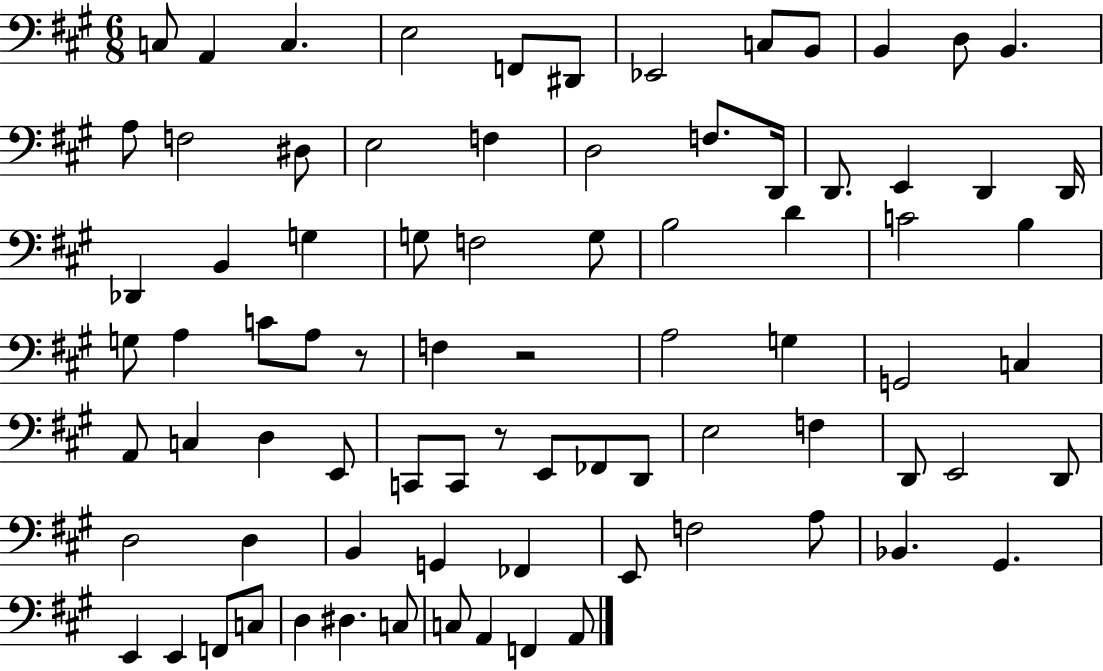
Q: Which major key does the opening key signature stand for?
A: A major